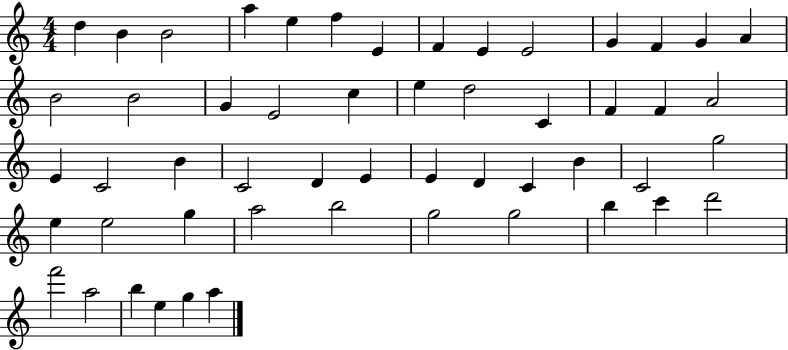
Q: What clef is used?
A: treble